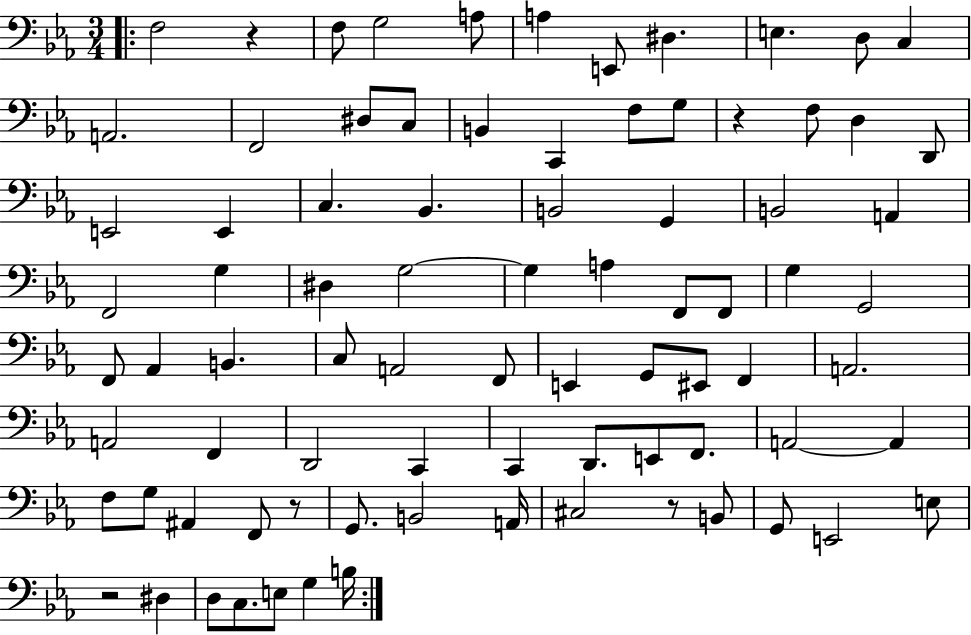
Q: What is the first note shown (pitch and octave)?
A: F3